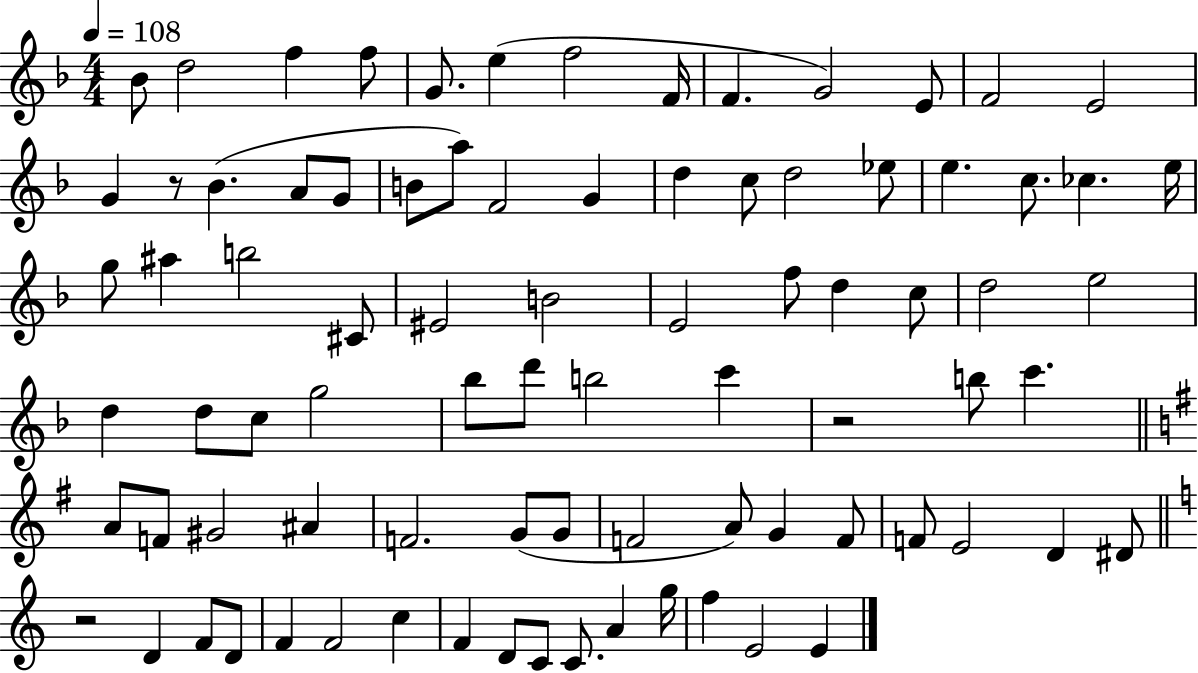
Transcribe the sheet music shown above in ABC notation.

X:1
T:
M:4/4
L:1/8
Q:1/4=108
K:F
B d4 f2 f | G3/2 (e2 f4 F/2 | F3 G4) E | F4 E4 |
G2 z (B3 A G | =B a) F4 G2 | d2 c d4 _e | e3 c3/2 _c3 e/2 |
g ^a2 =b4 ^C | ^E4 =B4 | E4 f d2 c | d4 e4 |
d2 d c g4 | b d' =b4 c'2 | z4 =b c'3 ||
K:Em
A =F ^G4 ^A2 | =F6 (G G | =F4 A) G2 =F | =F E4 D2 ^D ||
K:C
z4 D2 F D | F2 F4 c2 | F2 D C C3/2 A2 g/2 | f2 E4 E2 |]